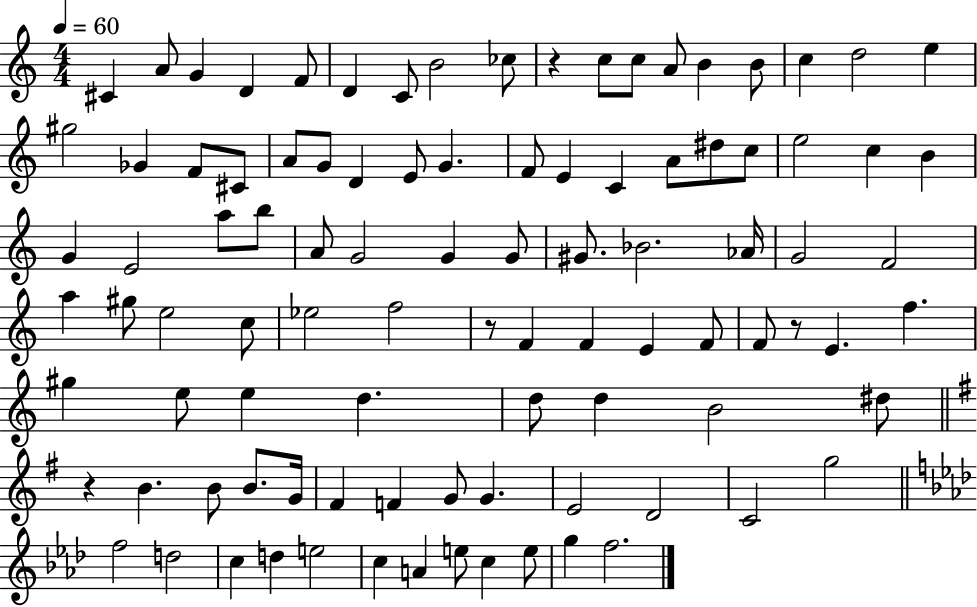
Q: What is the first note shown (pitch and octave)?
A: C#4